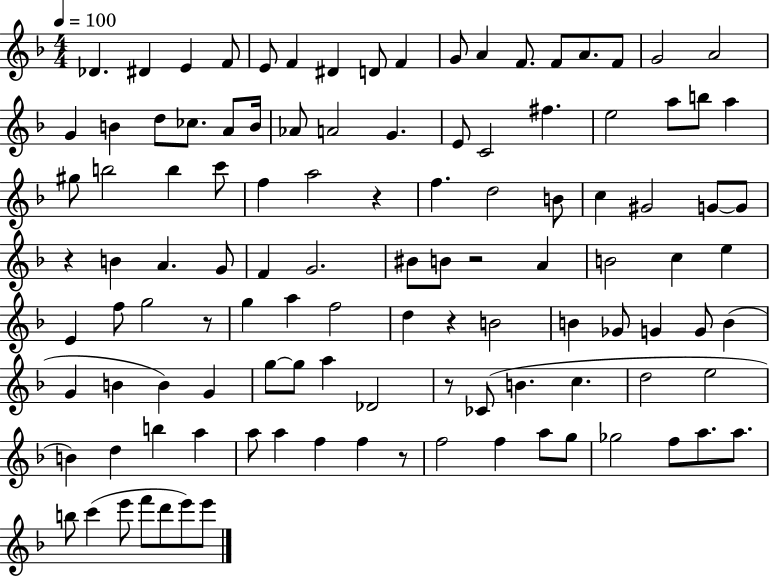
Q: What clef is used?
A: treble